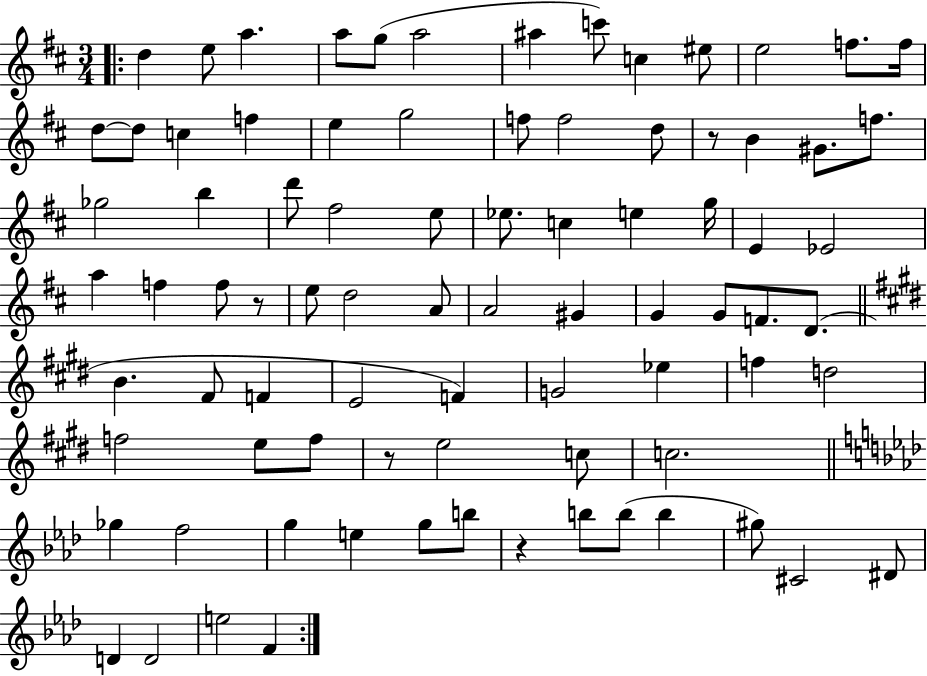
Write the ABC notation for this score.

X:1
T:
M:3/4
L:1/8
K:D
|: d2 e a3 | a (g a4 | ^a2 =c') =c2 ^e | e4 =f3/2 =f/2 |
d- d =c2 =f2 | e2 g4 | =f =f4 d | z B2 ^G3/2 =f3/2 |
_g4 b2 | d' f4 e | _e3/2 =c2 =e2 g/2 | E2 _E4 |
a2 =f2 =f z | e d4 A | A4 ^G2 | G2 G =F3/2 (D3/2 ||
K:E
B3 F =F2 | E4 =F2) | =G4 _e2 | =f2 =d4 |
=f4 e =f | z e4 =c | =c6 ||
K:Ab
_g2 f4 | g2 =e2 g =b | z2 =b (=b =b2 | ^g) ^C4 ^D |
=D2 =D4 | =e4 F2 :|